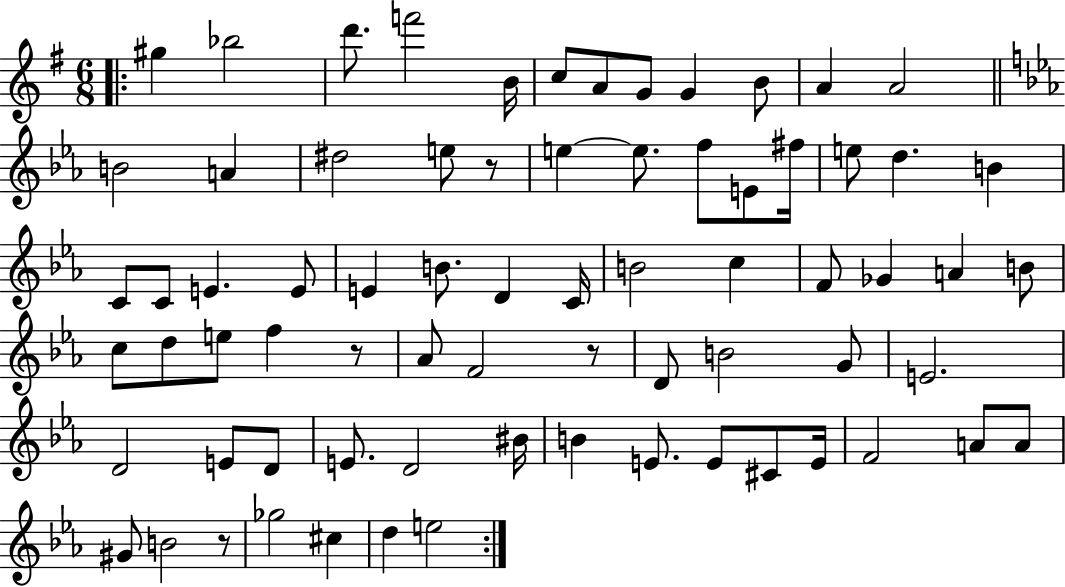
G#5/q Bb5/h D6/e. F6/h B4/s C5/e A4/e G4/e G4/q B4/e A4/q A4/h B4/h A4/q D#5/h E5/e R/e E5/q E5/e. F5/e E4/e F#5/s E5/e D5/q. B4/q C4/e C4/e E4/q. E4/e E4/q B4/e. D4/q C4/s B4/h C5/q F4/e Gb4/q A4/q B4/e C5/e D5/e E5/e F5/q R/e Ab4/e F4/h R/e D4/e B4/h G4/e E4/h. D4/h E4/e D4/e E4/e. D4/h B#4/s B4/q E4/e. E4/e C#4/e E4/s F4/h A4/e A4/e G#4/e B4/h R/e Gb5/h C#5/q D5/q E5/h